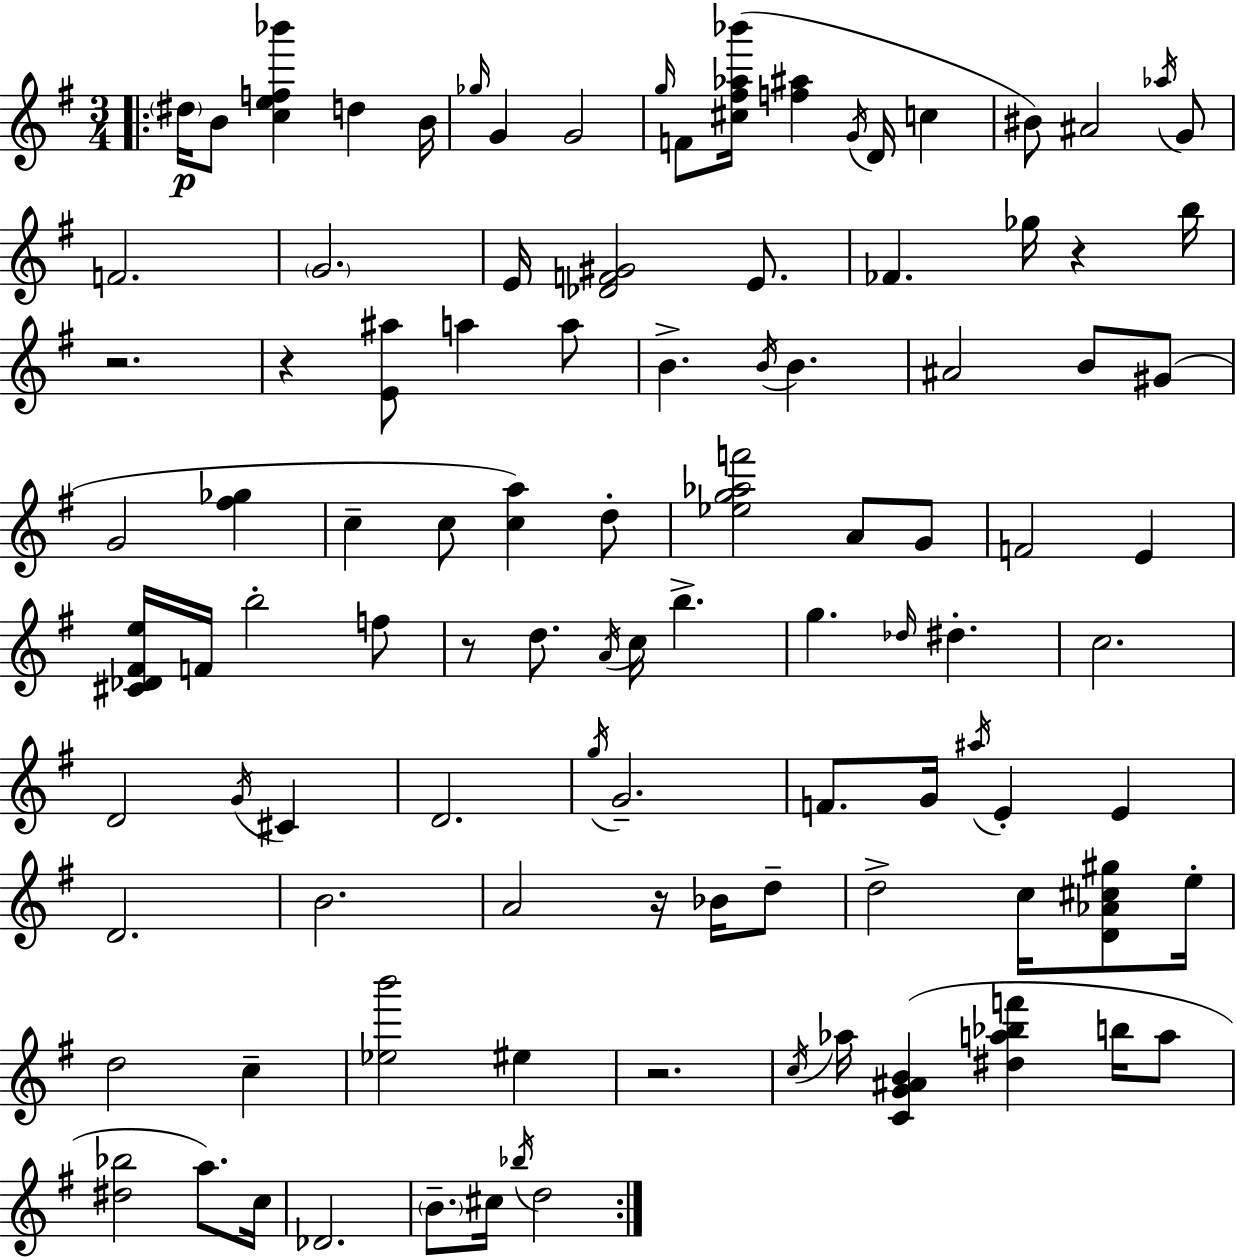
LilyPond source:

{
  \clef treble
  \numericTimeSignature
  \time 3/4
  \key e \minor
  \repeat volta 2 { \bar ".|:" \parenthesize dis''16\p b'8 <c'' e'' f'' bes'''>4 d''4 b'16 | \grace { ges''16 } g'4 g'2 | \grace { g''16 } f'8 <cis'' fis'' aes'' bes'''>16( <f'' ais''>4 \acciaccatura { g'16 } d'16 c''4 | bis'8) ais'2 \acciaccatura { aes''16 } g'8 | \break f'2. | \parenthesize g'2. | e'16 <des' f' gis'>2 e'8. | fes'4. ges''16 r4 b''16 | \break r2. | r4 <e' ais''>8 a''4 a''8 | b'4.-> \acciaccatura { b'16 } b'4. | ais'2 b'8 gis'8( | \break g'2 <fis'' ges''>4 | c''4-- c''8 <c'' a''>4) d''8-. | <ees'' g'' aes'' f'''>2 a'8 g'8 | f'2 e'4 | \break <cis' des' fis' e''>16 f'16 b''2-. f''8 | r8 d''8. \acciaccatura { a'16 } c''16 b''4.-> | g''4. \grace { des''16 } dis''4.-. | c''2. | \break d'2 \acciaccatura { g'16 } cis'4 | d'2. | \acciaccatura { g''16 } g'2.-- | f'8. g'16 \acciaccatura { ais''16 } e'4-. e'4 | \break d'2. | b'2. | a'2 r16 bes'16 d''8-- | d''2-> c''16 <d' aes' cis'' gis''>8 e''16-. | \break d''2 c''4-- | <ees'' b'''>2 eis''4 | r2. | \acciaccatura { c''16 } aes''16 <c' g' ais' b'>4( <dis'' a'' bes'' f'''>4 b''16 a''8 | \break <dis'' bes''>2 a''8.) c''16 | des'2. | \parenthesize b'8.-- cis''16 \acciaccatura { bes''16 } d''2 | }
}